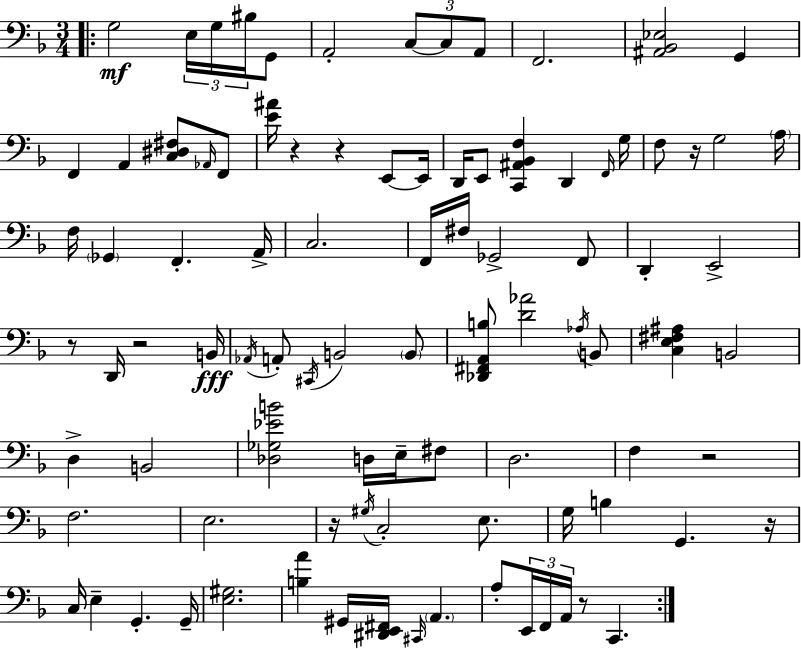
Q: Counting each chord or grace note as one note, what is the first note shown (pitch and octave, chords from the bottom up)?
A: G3